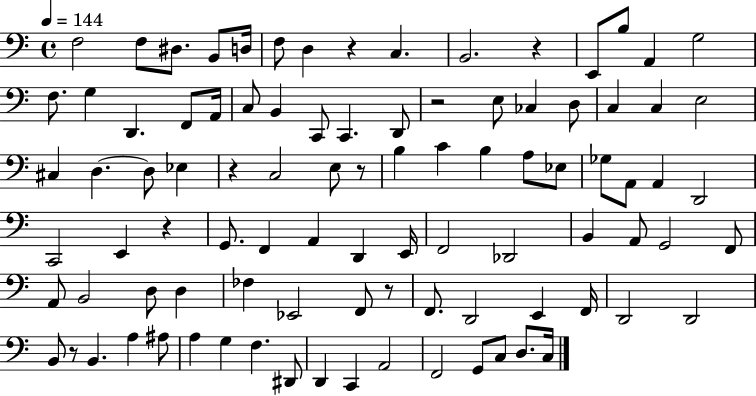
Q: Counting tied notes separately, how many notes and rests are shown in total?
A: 94